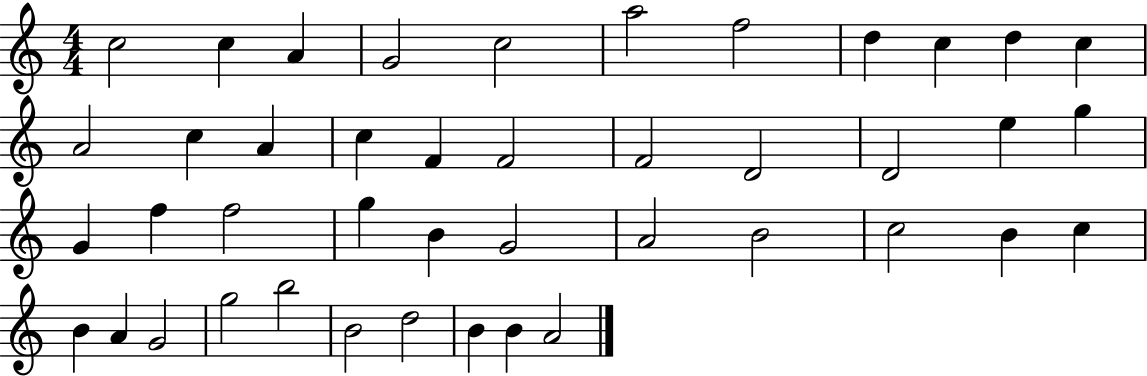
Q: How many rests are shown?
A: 0